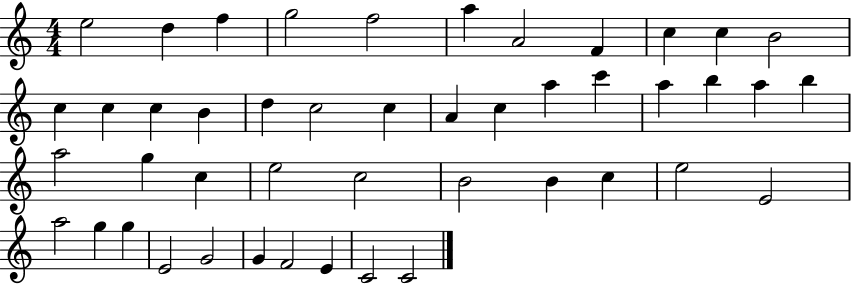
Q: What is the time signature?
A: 4/4